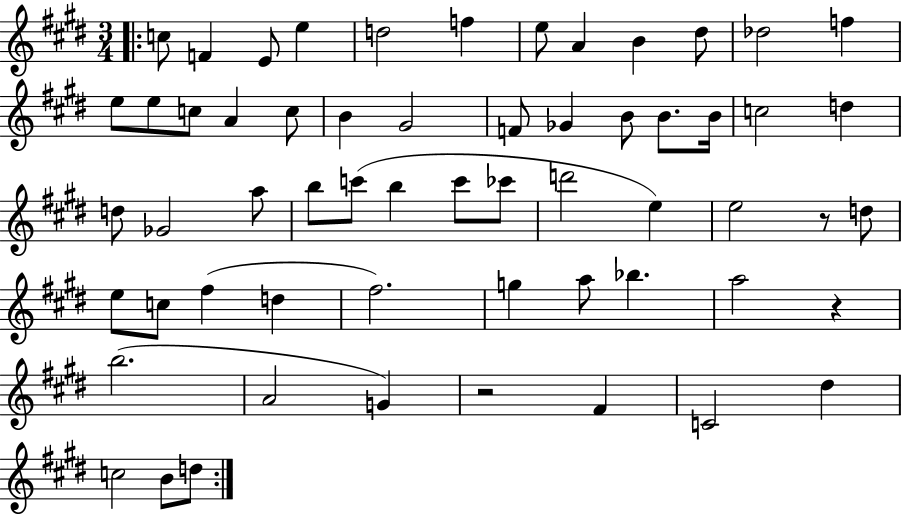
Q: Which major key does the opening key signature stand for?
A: E major